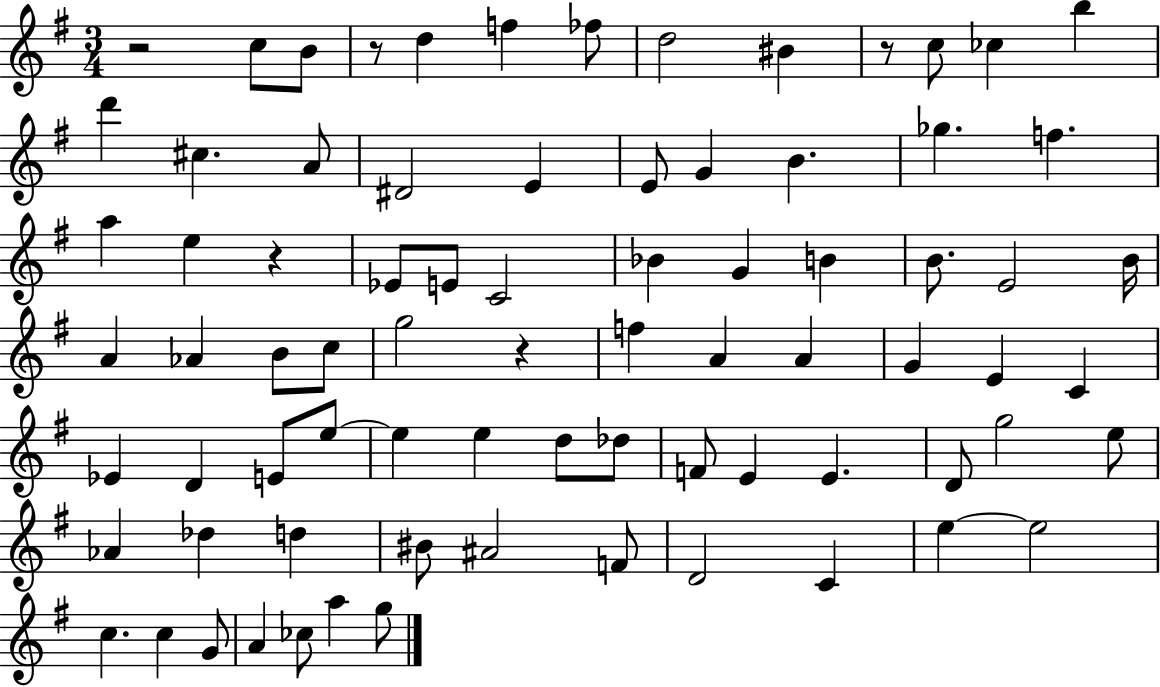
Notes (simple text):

R/h C5/e B4/e R/e D5/q F5/q Fb5/e D5/h B#4/q R/e C5/e Cb5/q B5/q D6/q C#5/q. A4/e D#4/h E4/q E4/e G4/q B4/q. Gb5/q. F5/q. A5/q E5/q R/q Eb4/e E4/e C4/h Bb4/q G4/q B4/q B4/e. E4/h B4/s A4/q Ab4/q B4/e C5/e G5/h R/q F5/q A4/q A4/q G4/q E4/q C4/q Eb4/q D4/q E4/e E5/e E5/q E5/q D5/e Db5/e F4/e E4/q E4/q. D4/e G5/h E5/e Ab4/q Db5/q D5/q B#4/e A#4/h F4/e D4/h C4/q E5/q E5/h C5/q. C5/q G4/e A4/q Cb5/e A5/q G5/e